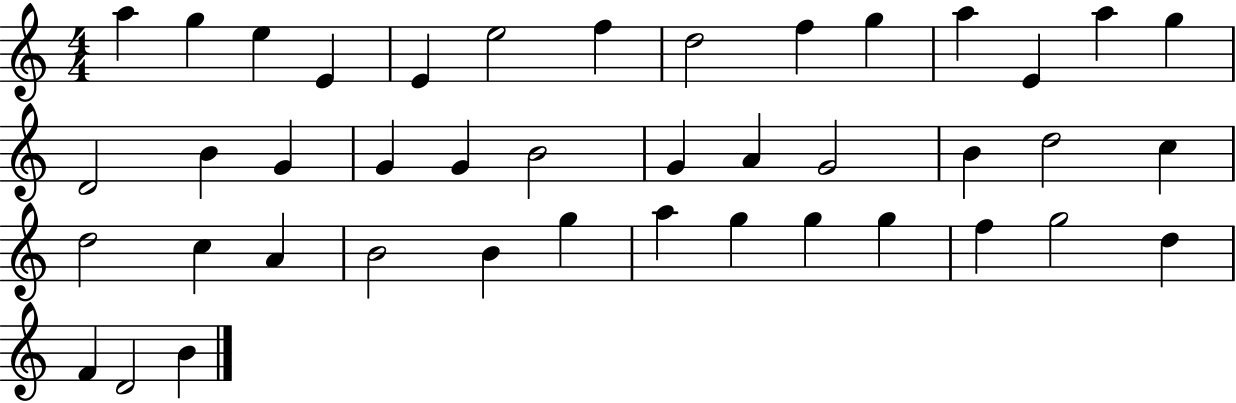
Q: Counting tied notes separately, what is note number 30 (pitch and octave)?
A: B4